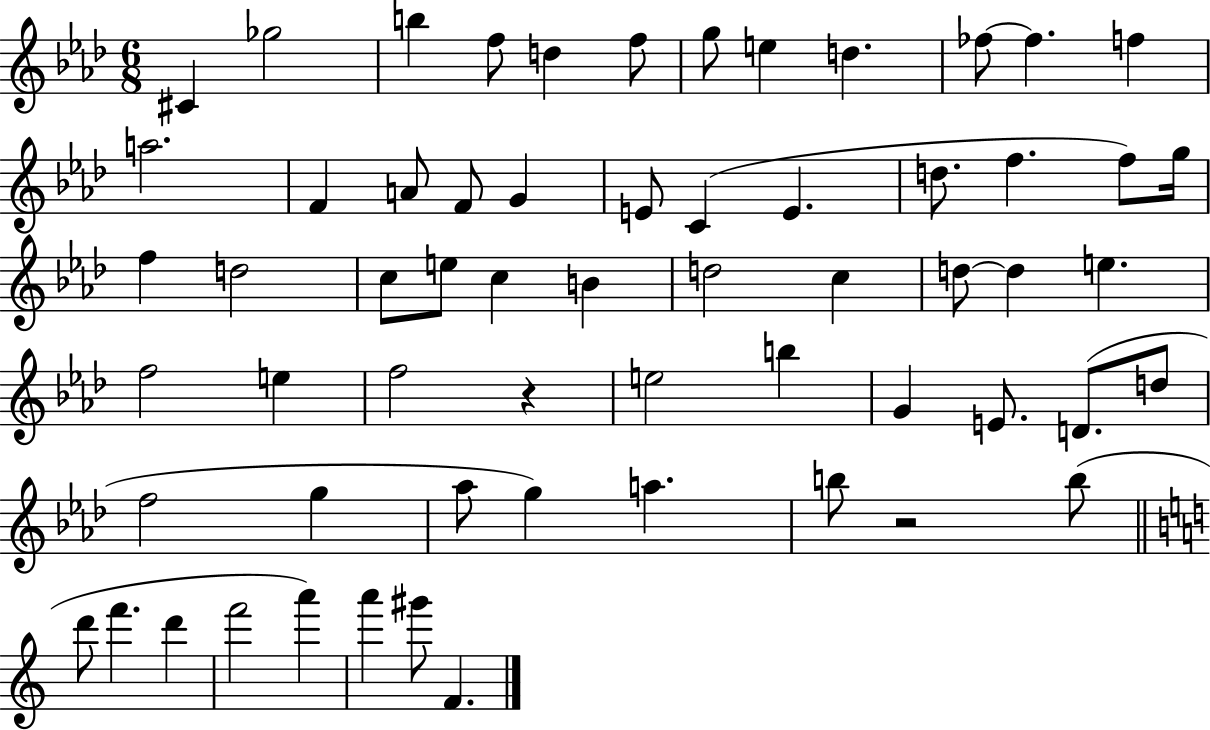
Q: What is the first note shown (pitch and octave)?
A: C#4